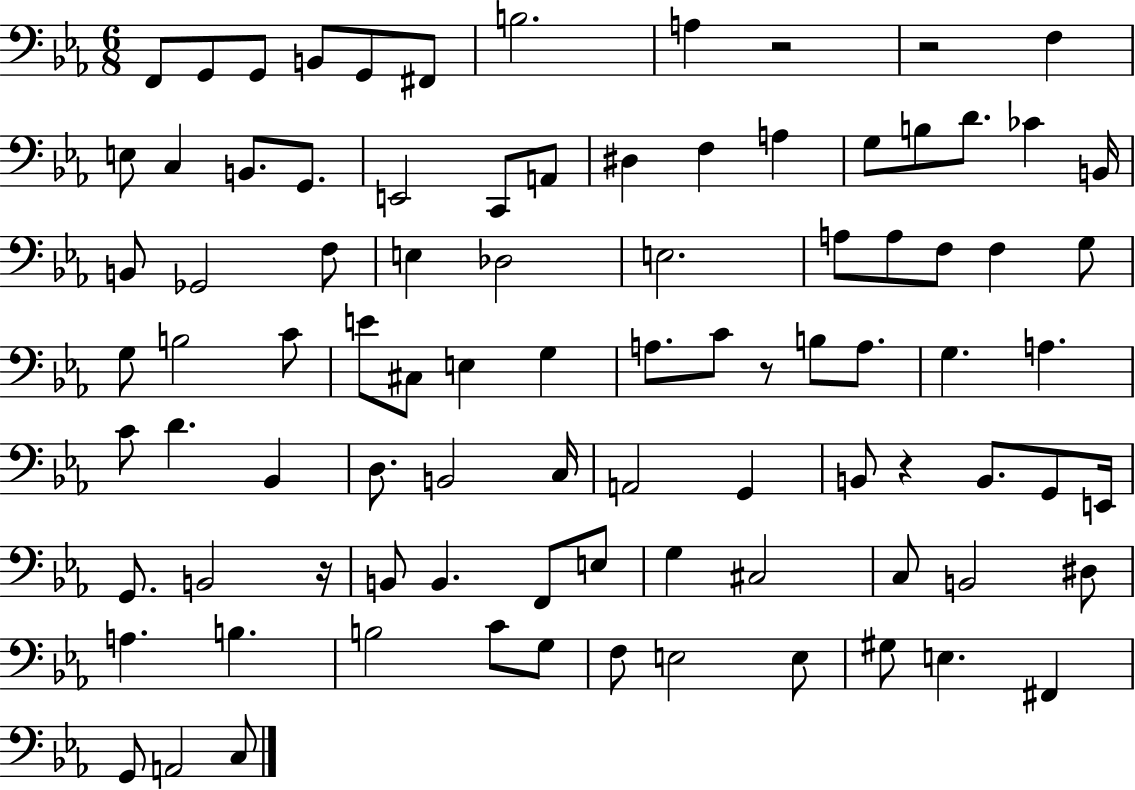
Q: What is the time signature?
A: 6/8